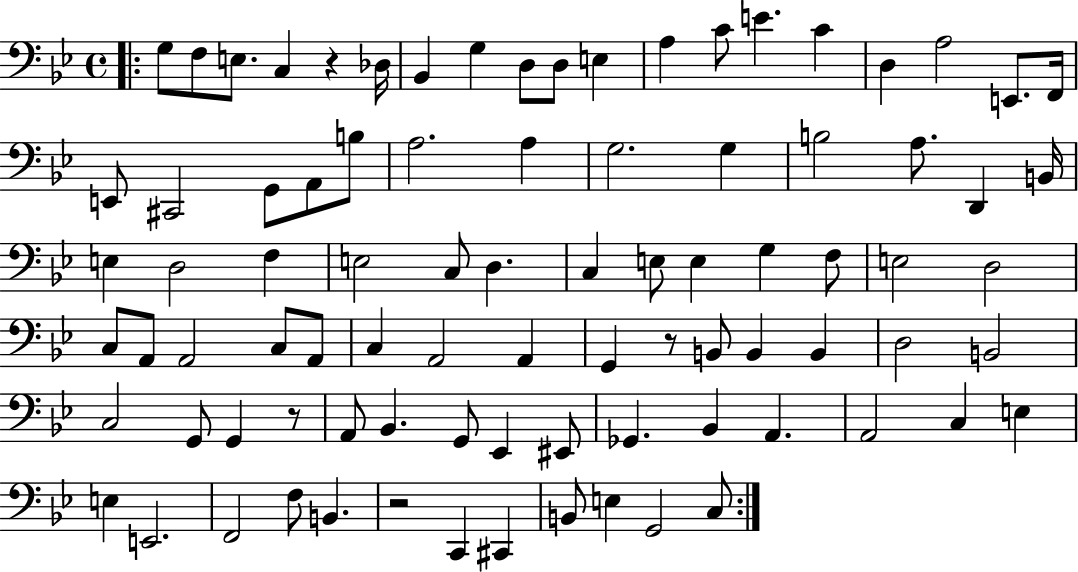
G3/e F3/e E3/e. C3/q R/q Db3/s Bb2/q G3/q D3/e D3/e E3/q A3/q C4/e E4/q. C4/q D3/q A3/h E2/e. F2/s E2/e C#2/h G2/e A2/e B3/e A3/h. A3/q G3/h. G3/q B3/h A3/e. D2/q B2/s E3/q D3/h F3/q E3/h C3/e D3/q. C3/q E3/e E3/q G3/q F3/e E3/h D3/h C3/e A2/e A2/h C3/e A2/e C3/q A2/h A2/q G2/q R/e B2/e B2/q B2/q D3/h B2/h C3/h G2/e G2/q R/e A2/e Bb2/q. G2/e Eb2/q E#2/e Gb2/q. Bb2/q A2/q. A2/h C3/q E3/q E3/q E2/h. F2/h F3/e B2/q. R/h C2/q C#2/q B2/e E3/q G2/h C3/e